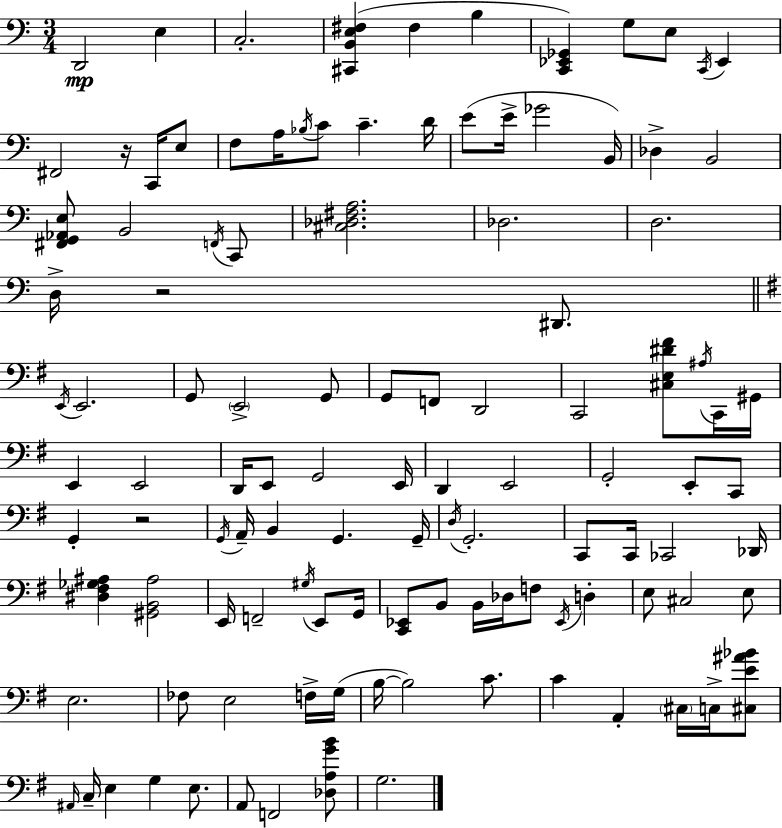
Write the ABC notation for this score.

X:1
T:
M:3/4
L:1/8
K:Am clef=bass
!mp!D,,4 E,2 | .C,6 | ([^C,,B,,E,^F,]2 ^F,2 B,2 | [C,,_E,,_G,,]2) =G, =E, {/C,,/2} _E,,2 |
^F,,4 z/2 C,,/2 E, | F, A,/2 {/_B,/2} C !tenuto!C3 D/2 | (E !accent!E/2 _G4 B,,/2) | !accent!_D,2 B,,4 |
[^F,,G,,_A,,E,] B,,4 {/=F,,/2} C,, | [^C,_D,^F,A,]6 | _D,6 | D,6 |
!accent!D,/2 z4 ^D,,3/2 ||
K:G clef=bass
{/E,,/2} E,,6 | G,, !accent!E,,4 G,, | G,, =F,, D,,4 | C,,4 [^C,E,^DF] {/^A,/2} =C,,/2 ^G,,/2 |
E,,2 E,,4 | D,,/2 E,, G,,4 E,,/2 | D,,2 E,,4 | .G,,4 .E,, C,, |
.G,,2 z4 | {/G,,/2} !tenuto!A,,/2 B,,2 G,,3 !tenuto!G,,/2 | {/D,/2} .G,,6 | C,, C,,/2 _C,,4 _D,,/2 |
[^D,F,_G,^A,]2 [^G,,B,,^A,]4 | E,,/2 !tenuto!=F,,4 {/^G,/2} E,, =G,,/2 | [C,,_E,,] B,, B,,/2 _D,/2 =F, {/_E,,/2} .=D,2 | E, ^C,4 E, |
E,6 | _F, E,4 !accent!=F,/2 (G,/2 | B,/2- B,4) C3/2 | C2 .A,,2 ^C,/2 !accent!=C,/2 [^C,E^A_B] |
{^A,,/2} !tenuto!C,/2 E,2 G,2 E,3/2 | A,, =F,,4 [_D,A,GB] | G,6 |]